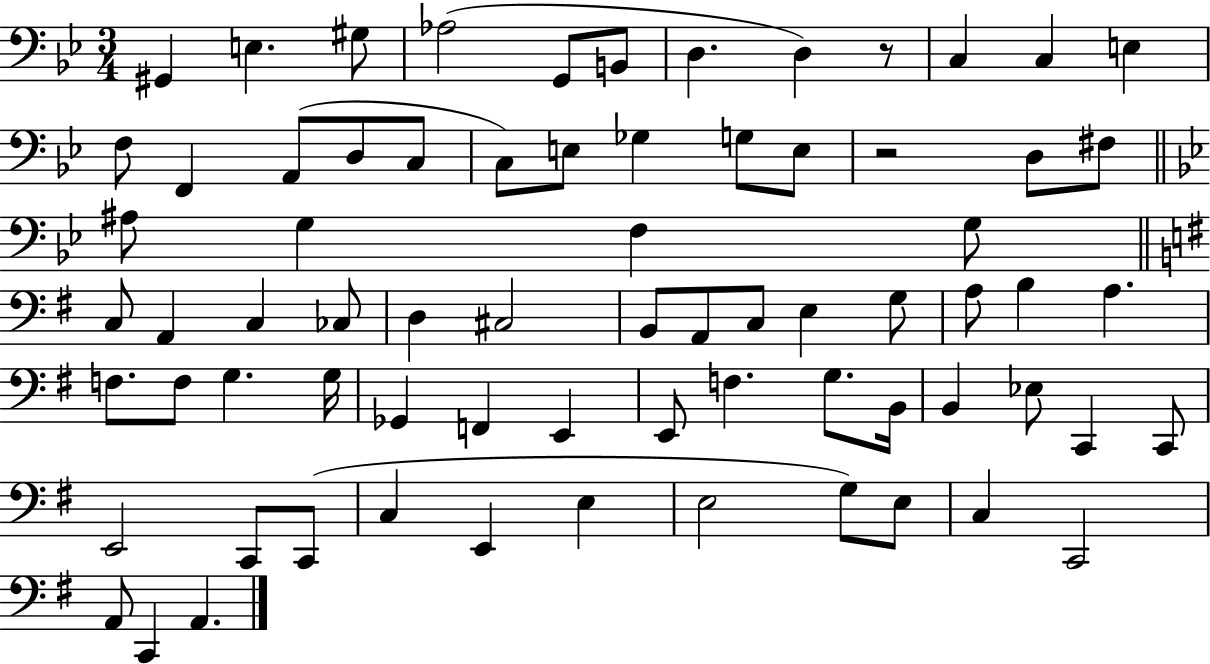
{
  \clef bass
  \numericTimeSignature
  \time 3/4
  \key bes \major
  gis,4 e4. gis8 | aes2( g,8 b,8 | d4. d4) r8 | c4 c4 e4 | \break f8 f,4 a,8( d8 c8 | c8) e8 ges4 g8 e8 | r2 d8 fis8 | \bar "||" \break \key g \minor ais8 g4 f4 g8 | \bar "||" \break \key g \major c8 a,4 c4 ces8 | d4 cis2 | b,8 a,8 c8 e4 g8 | a8 b4 a4. | \break f8. f8 g4. g16 | ges,4 f,4 e,4 | e,8 f4. g8. b,16 | b,4 ees8 c,4 c,8 | \break e,2 c,8 c,8( | c4 e,4 e4 | e2 g8) e8 | c4 c,2 | \break a,8 c,4 a,4. | \bar "|."
}